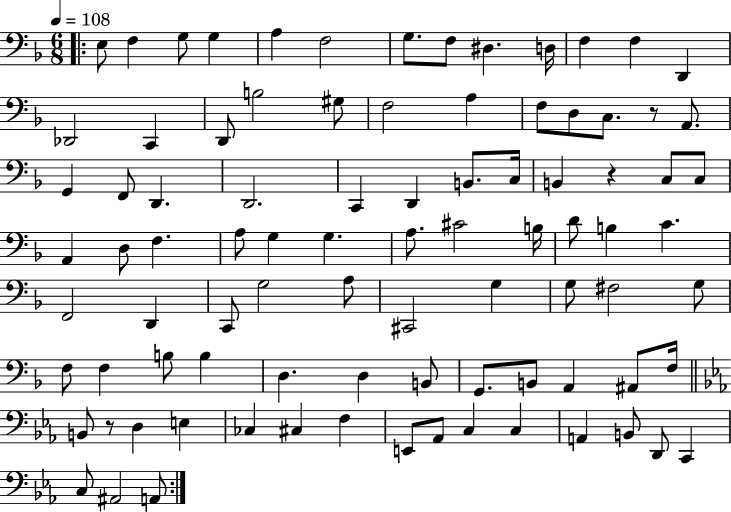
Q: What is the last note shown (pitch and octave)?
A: A2